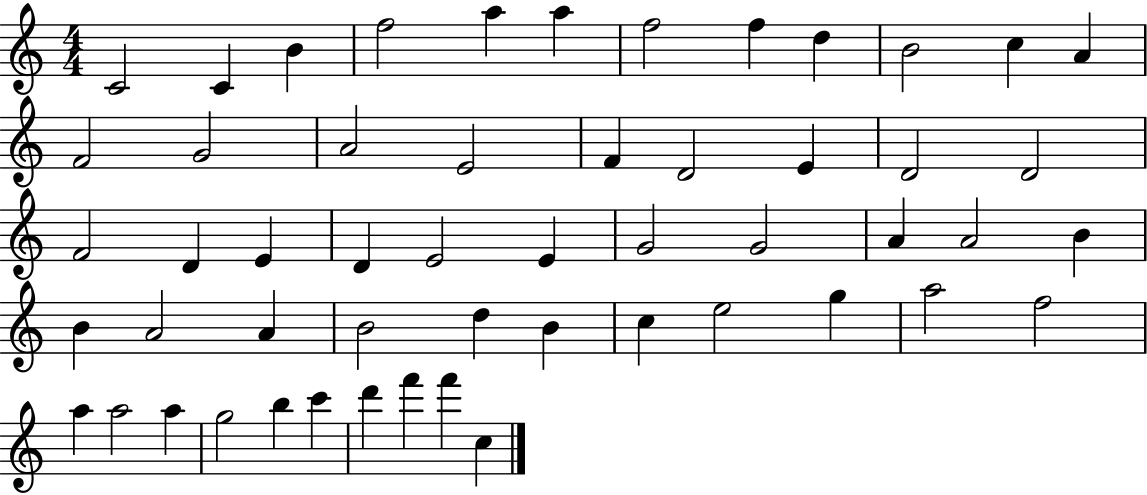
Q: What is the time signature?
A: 4/4